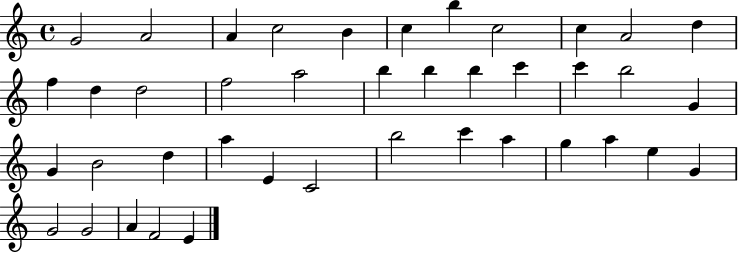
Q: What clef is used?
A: treble